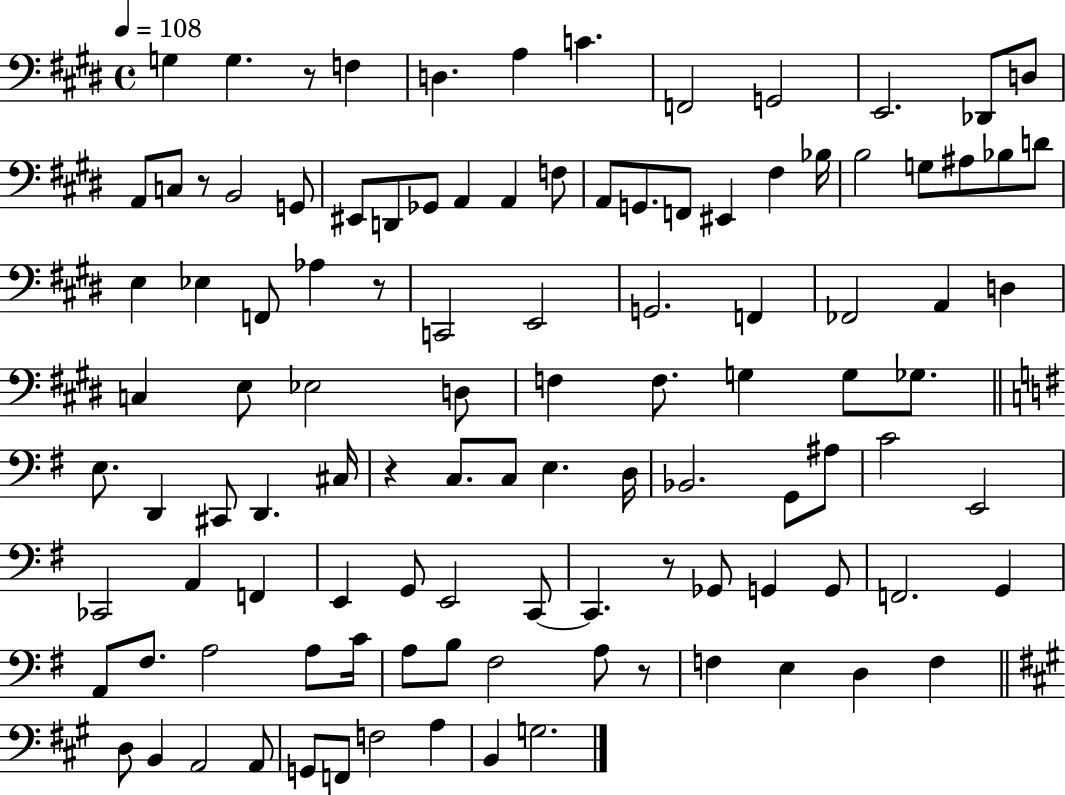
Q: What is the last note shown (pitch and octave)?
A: G3